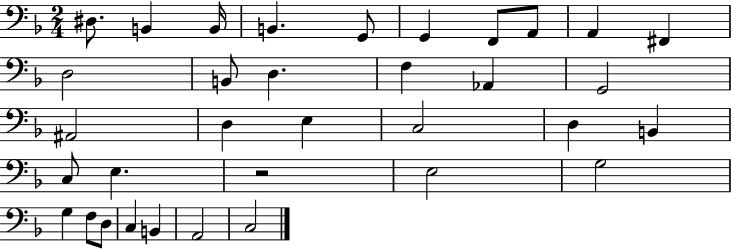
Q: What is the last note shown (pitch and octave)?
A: C3